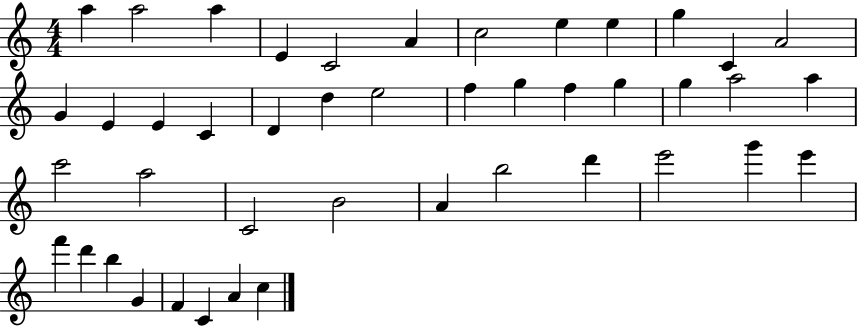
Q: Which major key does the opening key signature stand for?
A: C major